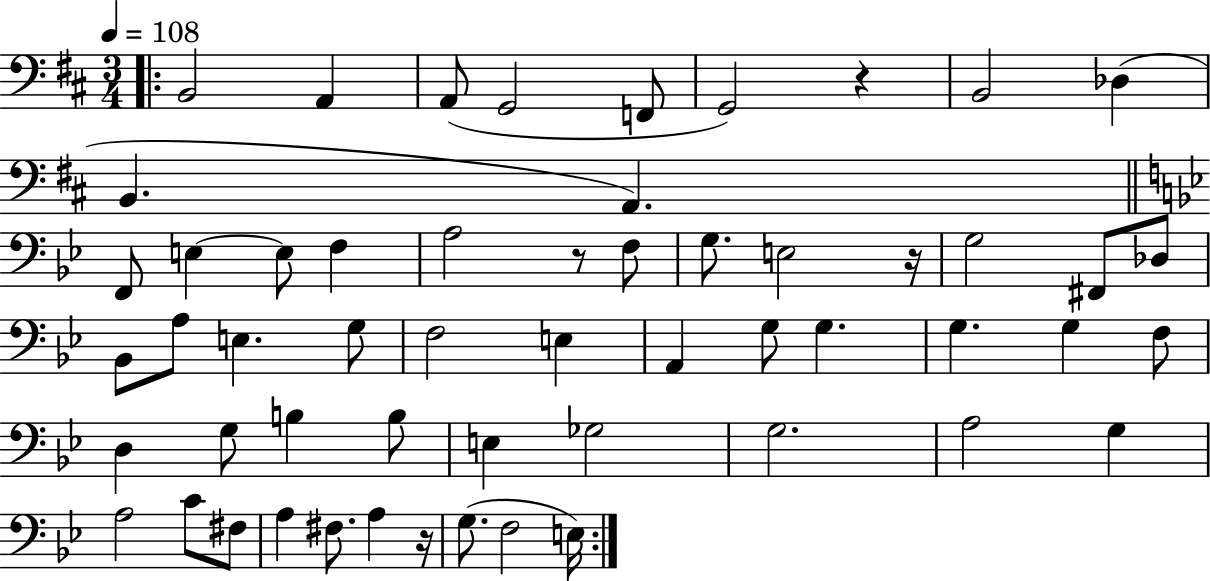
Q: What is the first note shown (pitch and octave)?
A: B2